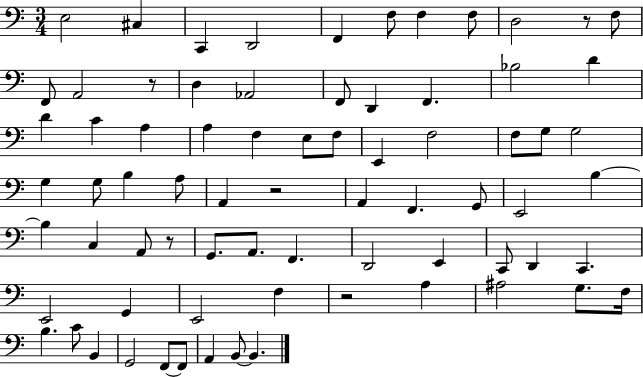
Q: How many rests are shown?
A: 5